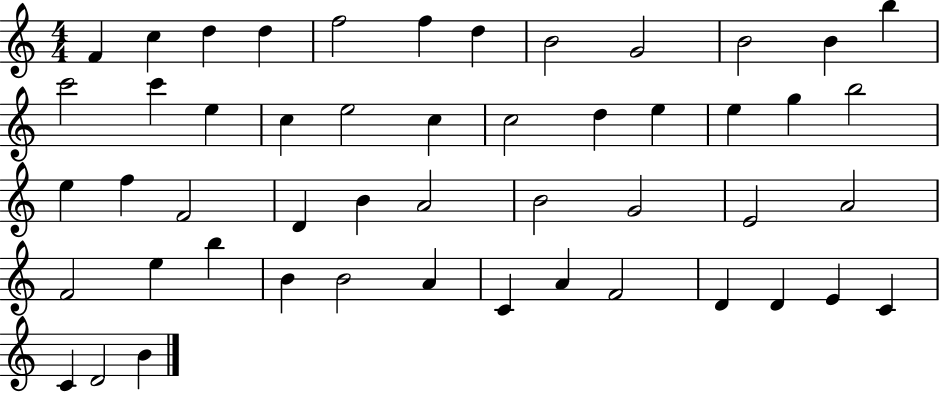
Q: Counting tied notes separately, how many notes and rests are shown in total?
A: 50